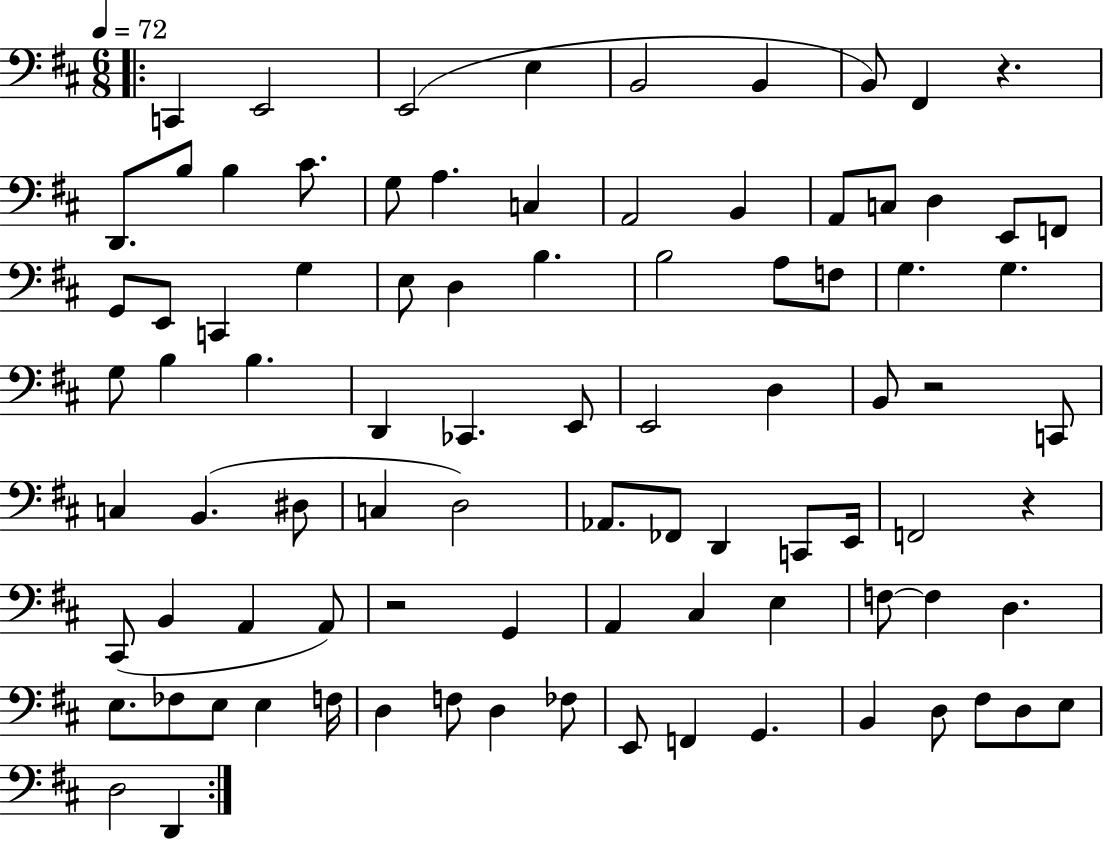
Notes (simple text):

C2/q E2/h E2/h E3/q B2/h B2/q B2/e F#2/q R/q. D2/e. B3/e B3/q C#4/e. G3/e A3/q. C3/q A2/h B2/q A2/e C3/e D3/q E2/e F2/e G2/e E2/e C2/q G3/q E3/e D3/q B3/q. B3/h A3/e F3/e G3/q. G3/q. G3/e B3/q B3/q. D2/q Cb2/q. E2/e E2/h D3/q B2/e R/h C2/e C3/q B2/q. D#3/e C3/q D3/h Ab2/e. Fb2/e D2/q C2/e E2/s F2/h R/q C#2/e B2/q A2/q A2/e R/h G2/q A2/q C#3/q E3/q F3/e F3/q D3/q. E3/e. Fb3/e E3/e E3/q F3/s D3/q F3/e D3/q Fb3/e E2/e F2/q G2/q. B2/q D3/e F#3/e D3/e E3/e D3/h D2/q